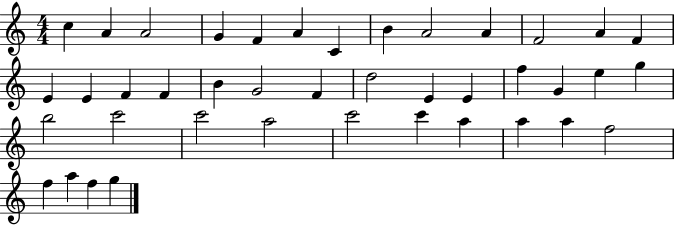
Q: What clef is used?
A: treble